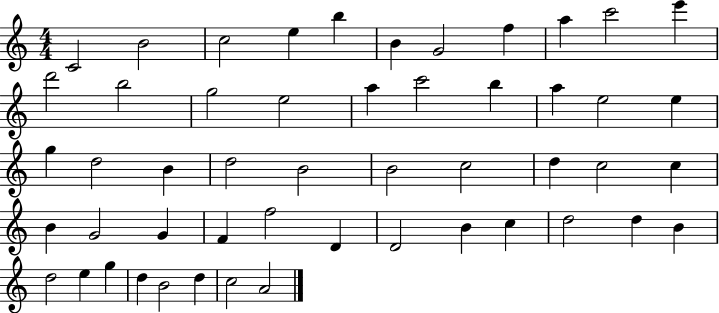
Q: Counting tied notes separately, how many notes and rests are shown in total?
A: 51